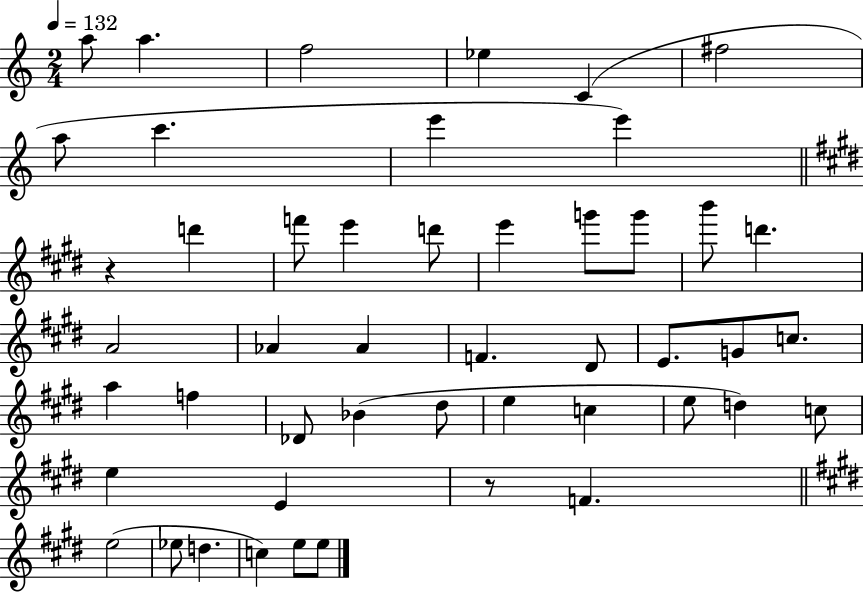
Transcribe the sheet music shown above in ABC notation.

X:1
T:
M:2/4
L:1/8
Q:1/4=132
K:C
a a3 | f4 | _e2 (C2 | ^f4 |
a c'3 | e'2 e'2) ||
K:E
z2 =d'2 | =f' e'2 =d' | e'2 =g' =g' | b' =d'3 |
A4 | _A2 _A2 | =F3 D | E3/2 =G =c3/2 |
a2 =f2 | _D (_B2 ^d | e2 =c2 | e =d2) =c |
e2 E2 | z =F3 ||
K:E
(e4 | _e =d3 | =c2) e e |]